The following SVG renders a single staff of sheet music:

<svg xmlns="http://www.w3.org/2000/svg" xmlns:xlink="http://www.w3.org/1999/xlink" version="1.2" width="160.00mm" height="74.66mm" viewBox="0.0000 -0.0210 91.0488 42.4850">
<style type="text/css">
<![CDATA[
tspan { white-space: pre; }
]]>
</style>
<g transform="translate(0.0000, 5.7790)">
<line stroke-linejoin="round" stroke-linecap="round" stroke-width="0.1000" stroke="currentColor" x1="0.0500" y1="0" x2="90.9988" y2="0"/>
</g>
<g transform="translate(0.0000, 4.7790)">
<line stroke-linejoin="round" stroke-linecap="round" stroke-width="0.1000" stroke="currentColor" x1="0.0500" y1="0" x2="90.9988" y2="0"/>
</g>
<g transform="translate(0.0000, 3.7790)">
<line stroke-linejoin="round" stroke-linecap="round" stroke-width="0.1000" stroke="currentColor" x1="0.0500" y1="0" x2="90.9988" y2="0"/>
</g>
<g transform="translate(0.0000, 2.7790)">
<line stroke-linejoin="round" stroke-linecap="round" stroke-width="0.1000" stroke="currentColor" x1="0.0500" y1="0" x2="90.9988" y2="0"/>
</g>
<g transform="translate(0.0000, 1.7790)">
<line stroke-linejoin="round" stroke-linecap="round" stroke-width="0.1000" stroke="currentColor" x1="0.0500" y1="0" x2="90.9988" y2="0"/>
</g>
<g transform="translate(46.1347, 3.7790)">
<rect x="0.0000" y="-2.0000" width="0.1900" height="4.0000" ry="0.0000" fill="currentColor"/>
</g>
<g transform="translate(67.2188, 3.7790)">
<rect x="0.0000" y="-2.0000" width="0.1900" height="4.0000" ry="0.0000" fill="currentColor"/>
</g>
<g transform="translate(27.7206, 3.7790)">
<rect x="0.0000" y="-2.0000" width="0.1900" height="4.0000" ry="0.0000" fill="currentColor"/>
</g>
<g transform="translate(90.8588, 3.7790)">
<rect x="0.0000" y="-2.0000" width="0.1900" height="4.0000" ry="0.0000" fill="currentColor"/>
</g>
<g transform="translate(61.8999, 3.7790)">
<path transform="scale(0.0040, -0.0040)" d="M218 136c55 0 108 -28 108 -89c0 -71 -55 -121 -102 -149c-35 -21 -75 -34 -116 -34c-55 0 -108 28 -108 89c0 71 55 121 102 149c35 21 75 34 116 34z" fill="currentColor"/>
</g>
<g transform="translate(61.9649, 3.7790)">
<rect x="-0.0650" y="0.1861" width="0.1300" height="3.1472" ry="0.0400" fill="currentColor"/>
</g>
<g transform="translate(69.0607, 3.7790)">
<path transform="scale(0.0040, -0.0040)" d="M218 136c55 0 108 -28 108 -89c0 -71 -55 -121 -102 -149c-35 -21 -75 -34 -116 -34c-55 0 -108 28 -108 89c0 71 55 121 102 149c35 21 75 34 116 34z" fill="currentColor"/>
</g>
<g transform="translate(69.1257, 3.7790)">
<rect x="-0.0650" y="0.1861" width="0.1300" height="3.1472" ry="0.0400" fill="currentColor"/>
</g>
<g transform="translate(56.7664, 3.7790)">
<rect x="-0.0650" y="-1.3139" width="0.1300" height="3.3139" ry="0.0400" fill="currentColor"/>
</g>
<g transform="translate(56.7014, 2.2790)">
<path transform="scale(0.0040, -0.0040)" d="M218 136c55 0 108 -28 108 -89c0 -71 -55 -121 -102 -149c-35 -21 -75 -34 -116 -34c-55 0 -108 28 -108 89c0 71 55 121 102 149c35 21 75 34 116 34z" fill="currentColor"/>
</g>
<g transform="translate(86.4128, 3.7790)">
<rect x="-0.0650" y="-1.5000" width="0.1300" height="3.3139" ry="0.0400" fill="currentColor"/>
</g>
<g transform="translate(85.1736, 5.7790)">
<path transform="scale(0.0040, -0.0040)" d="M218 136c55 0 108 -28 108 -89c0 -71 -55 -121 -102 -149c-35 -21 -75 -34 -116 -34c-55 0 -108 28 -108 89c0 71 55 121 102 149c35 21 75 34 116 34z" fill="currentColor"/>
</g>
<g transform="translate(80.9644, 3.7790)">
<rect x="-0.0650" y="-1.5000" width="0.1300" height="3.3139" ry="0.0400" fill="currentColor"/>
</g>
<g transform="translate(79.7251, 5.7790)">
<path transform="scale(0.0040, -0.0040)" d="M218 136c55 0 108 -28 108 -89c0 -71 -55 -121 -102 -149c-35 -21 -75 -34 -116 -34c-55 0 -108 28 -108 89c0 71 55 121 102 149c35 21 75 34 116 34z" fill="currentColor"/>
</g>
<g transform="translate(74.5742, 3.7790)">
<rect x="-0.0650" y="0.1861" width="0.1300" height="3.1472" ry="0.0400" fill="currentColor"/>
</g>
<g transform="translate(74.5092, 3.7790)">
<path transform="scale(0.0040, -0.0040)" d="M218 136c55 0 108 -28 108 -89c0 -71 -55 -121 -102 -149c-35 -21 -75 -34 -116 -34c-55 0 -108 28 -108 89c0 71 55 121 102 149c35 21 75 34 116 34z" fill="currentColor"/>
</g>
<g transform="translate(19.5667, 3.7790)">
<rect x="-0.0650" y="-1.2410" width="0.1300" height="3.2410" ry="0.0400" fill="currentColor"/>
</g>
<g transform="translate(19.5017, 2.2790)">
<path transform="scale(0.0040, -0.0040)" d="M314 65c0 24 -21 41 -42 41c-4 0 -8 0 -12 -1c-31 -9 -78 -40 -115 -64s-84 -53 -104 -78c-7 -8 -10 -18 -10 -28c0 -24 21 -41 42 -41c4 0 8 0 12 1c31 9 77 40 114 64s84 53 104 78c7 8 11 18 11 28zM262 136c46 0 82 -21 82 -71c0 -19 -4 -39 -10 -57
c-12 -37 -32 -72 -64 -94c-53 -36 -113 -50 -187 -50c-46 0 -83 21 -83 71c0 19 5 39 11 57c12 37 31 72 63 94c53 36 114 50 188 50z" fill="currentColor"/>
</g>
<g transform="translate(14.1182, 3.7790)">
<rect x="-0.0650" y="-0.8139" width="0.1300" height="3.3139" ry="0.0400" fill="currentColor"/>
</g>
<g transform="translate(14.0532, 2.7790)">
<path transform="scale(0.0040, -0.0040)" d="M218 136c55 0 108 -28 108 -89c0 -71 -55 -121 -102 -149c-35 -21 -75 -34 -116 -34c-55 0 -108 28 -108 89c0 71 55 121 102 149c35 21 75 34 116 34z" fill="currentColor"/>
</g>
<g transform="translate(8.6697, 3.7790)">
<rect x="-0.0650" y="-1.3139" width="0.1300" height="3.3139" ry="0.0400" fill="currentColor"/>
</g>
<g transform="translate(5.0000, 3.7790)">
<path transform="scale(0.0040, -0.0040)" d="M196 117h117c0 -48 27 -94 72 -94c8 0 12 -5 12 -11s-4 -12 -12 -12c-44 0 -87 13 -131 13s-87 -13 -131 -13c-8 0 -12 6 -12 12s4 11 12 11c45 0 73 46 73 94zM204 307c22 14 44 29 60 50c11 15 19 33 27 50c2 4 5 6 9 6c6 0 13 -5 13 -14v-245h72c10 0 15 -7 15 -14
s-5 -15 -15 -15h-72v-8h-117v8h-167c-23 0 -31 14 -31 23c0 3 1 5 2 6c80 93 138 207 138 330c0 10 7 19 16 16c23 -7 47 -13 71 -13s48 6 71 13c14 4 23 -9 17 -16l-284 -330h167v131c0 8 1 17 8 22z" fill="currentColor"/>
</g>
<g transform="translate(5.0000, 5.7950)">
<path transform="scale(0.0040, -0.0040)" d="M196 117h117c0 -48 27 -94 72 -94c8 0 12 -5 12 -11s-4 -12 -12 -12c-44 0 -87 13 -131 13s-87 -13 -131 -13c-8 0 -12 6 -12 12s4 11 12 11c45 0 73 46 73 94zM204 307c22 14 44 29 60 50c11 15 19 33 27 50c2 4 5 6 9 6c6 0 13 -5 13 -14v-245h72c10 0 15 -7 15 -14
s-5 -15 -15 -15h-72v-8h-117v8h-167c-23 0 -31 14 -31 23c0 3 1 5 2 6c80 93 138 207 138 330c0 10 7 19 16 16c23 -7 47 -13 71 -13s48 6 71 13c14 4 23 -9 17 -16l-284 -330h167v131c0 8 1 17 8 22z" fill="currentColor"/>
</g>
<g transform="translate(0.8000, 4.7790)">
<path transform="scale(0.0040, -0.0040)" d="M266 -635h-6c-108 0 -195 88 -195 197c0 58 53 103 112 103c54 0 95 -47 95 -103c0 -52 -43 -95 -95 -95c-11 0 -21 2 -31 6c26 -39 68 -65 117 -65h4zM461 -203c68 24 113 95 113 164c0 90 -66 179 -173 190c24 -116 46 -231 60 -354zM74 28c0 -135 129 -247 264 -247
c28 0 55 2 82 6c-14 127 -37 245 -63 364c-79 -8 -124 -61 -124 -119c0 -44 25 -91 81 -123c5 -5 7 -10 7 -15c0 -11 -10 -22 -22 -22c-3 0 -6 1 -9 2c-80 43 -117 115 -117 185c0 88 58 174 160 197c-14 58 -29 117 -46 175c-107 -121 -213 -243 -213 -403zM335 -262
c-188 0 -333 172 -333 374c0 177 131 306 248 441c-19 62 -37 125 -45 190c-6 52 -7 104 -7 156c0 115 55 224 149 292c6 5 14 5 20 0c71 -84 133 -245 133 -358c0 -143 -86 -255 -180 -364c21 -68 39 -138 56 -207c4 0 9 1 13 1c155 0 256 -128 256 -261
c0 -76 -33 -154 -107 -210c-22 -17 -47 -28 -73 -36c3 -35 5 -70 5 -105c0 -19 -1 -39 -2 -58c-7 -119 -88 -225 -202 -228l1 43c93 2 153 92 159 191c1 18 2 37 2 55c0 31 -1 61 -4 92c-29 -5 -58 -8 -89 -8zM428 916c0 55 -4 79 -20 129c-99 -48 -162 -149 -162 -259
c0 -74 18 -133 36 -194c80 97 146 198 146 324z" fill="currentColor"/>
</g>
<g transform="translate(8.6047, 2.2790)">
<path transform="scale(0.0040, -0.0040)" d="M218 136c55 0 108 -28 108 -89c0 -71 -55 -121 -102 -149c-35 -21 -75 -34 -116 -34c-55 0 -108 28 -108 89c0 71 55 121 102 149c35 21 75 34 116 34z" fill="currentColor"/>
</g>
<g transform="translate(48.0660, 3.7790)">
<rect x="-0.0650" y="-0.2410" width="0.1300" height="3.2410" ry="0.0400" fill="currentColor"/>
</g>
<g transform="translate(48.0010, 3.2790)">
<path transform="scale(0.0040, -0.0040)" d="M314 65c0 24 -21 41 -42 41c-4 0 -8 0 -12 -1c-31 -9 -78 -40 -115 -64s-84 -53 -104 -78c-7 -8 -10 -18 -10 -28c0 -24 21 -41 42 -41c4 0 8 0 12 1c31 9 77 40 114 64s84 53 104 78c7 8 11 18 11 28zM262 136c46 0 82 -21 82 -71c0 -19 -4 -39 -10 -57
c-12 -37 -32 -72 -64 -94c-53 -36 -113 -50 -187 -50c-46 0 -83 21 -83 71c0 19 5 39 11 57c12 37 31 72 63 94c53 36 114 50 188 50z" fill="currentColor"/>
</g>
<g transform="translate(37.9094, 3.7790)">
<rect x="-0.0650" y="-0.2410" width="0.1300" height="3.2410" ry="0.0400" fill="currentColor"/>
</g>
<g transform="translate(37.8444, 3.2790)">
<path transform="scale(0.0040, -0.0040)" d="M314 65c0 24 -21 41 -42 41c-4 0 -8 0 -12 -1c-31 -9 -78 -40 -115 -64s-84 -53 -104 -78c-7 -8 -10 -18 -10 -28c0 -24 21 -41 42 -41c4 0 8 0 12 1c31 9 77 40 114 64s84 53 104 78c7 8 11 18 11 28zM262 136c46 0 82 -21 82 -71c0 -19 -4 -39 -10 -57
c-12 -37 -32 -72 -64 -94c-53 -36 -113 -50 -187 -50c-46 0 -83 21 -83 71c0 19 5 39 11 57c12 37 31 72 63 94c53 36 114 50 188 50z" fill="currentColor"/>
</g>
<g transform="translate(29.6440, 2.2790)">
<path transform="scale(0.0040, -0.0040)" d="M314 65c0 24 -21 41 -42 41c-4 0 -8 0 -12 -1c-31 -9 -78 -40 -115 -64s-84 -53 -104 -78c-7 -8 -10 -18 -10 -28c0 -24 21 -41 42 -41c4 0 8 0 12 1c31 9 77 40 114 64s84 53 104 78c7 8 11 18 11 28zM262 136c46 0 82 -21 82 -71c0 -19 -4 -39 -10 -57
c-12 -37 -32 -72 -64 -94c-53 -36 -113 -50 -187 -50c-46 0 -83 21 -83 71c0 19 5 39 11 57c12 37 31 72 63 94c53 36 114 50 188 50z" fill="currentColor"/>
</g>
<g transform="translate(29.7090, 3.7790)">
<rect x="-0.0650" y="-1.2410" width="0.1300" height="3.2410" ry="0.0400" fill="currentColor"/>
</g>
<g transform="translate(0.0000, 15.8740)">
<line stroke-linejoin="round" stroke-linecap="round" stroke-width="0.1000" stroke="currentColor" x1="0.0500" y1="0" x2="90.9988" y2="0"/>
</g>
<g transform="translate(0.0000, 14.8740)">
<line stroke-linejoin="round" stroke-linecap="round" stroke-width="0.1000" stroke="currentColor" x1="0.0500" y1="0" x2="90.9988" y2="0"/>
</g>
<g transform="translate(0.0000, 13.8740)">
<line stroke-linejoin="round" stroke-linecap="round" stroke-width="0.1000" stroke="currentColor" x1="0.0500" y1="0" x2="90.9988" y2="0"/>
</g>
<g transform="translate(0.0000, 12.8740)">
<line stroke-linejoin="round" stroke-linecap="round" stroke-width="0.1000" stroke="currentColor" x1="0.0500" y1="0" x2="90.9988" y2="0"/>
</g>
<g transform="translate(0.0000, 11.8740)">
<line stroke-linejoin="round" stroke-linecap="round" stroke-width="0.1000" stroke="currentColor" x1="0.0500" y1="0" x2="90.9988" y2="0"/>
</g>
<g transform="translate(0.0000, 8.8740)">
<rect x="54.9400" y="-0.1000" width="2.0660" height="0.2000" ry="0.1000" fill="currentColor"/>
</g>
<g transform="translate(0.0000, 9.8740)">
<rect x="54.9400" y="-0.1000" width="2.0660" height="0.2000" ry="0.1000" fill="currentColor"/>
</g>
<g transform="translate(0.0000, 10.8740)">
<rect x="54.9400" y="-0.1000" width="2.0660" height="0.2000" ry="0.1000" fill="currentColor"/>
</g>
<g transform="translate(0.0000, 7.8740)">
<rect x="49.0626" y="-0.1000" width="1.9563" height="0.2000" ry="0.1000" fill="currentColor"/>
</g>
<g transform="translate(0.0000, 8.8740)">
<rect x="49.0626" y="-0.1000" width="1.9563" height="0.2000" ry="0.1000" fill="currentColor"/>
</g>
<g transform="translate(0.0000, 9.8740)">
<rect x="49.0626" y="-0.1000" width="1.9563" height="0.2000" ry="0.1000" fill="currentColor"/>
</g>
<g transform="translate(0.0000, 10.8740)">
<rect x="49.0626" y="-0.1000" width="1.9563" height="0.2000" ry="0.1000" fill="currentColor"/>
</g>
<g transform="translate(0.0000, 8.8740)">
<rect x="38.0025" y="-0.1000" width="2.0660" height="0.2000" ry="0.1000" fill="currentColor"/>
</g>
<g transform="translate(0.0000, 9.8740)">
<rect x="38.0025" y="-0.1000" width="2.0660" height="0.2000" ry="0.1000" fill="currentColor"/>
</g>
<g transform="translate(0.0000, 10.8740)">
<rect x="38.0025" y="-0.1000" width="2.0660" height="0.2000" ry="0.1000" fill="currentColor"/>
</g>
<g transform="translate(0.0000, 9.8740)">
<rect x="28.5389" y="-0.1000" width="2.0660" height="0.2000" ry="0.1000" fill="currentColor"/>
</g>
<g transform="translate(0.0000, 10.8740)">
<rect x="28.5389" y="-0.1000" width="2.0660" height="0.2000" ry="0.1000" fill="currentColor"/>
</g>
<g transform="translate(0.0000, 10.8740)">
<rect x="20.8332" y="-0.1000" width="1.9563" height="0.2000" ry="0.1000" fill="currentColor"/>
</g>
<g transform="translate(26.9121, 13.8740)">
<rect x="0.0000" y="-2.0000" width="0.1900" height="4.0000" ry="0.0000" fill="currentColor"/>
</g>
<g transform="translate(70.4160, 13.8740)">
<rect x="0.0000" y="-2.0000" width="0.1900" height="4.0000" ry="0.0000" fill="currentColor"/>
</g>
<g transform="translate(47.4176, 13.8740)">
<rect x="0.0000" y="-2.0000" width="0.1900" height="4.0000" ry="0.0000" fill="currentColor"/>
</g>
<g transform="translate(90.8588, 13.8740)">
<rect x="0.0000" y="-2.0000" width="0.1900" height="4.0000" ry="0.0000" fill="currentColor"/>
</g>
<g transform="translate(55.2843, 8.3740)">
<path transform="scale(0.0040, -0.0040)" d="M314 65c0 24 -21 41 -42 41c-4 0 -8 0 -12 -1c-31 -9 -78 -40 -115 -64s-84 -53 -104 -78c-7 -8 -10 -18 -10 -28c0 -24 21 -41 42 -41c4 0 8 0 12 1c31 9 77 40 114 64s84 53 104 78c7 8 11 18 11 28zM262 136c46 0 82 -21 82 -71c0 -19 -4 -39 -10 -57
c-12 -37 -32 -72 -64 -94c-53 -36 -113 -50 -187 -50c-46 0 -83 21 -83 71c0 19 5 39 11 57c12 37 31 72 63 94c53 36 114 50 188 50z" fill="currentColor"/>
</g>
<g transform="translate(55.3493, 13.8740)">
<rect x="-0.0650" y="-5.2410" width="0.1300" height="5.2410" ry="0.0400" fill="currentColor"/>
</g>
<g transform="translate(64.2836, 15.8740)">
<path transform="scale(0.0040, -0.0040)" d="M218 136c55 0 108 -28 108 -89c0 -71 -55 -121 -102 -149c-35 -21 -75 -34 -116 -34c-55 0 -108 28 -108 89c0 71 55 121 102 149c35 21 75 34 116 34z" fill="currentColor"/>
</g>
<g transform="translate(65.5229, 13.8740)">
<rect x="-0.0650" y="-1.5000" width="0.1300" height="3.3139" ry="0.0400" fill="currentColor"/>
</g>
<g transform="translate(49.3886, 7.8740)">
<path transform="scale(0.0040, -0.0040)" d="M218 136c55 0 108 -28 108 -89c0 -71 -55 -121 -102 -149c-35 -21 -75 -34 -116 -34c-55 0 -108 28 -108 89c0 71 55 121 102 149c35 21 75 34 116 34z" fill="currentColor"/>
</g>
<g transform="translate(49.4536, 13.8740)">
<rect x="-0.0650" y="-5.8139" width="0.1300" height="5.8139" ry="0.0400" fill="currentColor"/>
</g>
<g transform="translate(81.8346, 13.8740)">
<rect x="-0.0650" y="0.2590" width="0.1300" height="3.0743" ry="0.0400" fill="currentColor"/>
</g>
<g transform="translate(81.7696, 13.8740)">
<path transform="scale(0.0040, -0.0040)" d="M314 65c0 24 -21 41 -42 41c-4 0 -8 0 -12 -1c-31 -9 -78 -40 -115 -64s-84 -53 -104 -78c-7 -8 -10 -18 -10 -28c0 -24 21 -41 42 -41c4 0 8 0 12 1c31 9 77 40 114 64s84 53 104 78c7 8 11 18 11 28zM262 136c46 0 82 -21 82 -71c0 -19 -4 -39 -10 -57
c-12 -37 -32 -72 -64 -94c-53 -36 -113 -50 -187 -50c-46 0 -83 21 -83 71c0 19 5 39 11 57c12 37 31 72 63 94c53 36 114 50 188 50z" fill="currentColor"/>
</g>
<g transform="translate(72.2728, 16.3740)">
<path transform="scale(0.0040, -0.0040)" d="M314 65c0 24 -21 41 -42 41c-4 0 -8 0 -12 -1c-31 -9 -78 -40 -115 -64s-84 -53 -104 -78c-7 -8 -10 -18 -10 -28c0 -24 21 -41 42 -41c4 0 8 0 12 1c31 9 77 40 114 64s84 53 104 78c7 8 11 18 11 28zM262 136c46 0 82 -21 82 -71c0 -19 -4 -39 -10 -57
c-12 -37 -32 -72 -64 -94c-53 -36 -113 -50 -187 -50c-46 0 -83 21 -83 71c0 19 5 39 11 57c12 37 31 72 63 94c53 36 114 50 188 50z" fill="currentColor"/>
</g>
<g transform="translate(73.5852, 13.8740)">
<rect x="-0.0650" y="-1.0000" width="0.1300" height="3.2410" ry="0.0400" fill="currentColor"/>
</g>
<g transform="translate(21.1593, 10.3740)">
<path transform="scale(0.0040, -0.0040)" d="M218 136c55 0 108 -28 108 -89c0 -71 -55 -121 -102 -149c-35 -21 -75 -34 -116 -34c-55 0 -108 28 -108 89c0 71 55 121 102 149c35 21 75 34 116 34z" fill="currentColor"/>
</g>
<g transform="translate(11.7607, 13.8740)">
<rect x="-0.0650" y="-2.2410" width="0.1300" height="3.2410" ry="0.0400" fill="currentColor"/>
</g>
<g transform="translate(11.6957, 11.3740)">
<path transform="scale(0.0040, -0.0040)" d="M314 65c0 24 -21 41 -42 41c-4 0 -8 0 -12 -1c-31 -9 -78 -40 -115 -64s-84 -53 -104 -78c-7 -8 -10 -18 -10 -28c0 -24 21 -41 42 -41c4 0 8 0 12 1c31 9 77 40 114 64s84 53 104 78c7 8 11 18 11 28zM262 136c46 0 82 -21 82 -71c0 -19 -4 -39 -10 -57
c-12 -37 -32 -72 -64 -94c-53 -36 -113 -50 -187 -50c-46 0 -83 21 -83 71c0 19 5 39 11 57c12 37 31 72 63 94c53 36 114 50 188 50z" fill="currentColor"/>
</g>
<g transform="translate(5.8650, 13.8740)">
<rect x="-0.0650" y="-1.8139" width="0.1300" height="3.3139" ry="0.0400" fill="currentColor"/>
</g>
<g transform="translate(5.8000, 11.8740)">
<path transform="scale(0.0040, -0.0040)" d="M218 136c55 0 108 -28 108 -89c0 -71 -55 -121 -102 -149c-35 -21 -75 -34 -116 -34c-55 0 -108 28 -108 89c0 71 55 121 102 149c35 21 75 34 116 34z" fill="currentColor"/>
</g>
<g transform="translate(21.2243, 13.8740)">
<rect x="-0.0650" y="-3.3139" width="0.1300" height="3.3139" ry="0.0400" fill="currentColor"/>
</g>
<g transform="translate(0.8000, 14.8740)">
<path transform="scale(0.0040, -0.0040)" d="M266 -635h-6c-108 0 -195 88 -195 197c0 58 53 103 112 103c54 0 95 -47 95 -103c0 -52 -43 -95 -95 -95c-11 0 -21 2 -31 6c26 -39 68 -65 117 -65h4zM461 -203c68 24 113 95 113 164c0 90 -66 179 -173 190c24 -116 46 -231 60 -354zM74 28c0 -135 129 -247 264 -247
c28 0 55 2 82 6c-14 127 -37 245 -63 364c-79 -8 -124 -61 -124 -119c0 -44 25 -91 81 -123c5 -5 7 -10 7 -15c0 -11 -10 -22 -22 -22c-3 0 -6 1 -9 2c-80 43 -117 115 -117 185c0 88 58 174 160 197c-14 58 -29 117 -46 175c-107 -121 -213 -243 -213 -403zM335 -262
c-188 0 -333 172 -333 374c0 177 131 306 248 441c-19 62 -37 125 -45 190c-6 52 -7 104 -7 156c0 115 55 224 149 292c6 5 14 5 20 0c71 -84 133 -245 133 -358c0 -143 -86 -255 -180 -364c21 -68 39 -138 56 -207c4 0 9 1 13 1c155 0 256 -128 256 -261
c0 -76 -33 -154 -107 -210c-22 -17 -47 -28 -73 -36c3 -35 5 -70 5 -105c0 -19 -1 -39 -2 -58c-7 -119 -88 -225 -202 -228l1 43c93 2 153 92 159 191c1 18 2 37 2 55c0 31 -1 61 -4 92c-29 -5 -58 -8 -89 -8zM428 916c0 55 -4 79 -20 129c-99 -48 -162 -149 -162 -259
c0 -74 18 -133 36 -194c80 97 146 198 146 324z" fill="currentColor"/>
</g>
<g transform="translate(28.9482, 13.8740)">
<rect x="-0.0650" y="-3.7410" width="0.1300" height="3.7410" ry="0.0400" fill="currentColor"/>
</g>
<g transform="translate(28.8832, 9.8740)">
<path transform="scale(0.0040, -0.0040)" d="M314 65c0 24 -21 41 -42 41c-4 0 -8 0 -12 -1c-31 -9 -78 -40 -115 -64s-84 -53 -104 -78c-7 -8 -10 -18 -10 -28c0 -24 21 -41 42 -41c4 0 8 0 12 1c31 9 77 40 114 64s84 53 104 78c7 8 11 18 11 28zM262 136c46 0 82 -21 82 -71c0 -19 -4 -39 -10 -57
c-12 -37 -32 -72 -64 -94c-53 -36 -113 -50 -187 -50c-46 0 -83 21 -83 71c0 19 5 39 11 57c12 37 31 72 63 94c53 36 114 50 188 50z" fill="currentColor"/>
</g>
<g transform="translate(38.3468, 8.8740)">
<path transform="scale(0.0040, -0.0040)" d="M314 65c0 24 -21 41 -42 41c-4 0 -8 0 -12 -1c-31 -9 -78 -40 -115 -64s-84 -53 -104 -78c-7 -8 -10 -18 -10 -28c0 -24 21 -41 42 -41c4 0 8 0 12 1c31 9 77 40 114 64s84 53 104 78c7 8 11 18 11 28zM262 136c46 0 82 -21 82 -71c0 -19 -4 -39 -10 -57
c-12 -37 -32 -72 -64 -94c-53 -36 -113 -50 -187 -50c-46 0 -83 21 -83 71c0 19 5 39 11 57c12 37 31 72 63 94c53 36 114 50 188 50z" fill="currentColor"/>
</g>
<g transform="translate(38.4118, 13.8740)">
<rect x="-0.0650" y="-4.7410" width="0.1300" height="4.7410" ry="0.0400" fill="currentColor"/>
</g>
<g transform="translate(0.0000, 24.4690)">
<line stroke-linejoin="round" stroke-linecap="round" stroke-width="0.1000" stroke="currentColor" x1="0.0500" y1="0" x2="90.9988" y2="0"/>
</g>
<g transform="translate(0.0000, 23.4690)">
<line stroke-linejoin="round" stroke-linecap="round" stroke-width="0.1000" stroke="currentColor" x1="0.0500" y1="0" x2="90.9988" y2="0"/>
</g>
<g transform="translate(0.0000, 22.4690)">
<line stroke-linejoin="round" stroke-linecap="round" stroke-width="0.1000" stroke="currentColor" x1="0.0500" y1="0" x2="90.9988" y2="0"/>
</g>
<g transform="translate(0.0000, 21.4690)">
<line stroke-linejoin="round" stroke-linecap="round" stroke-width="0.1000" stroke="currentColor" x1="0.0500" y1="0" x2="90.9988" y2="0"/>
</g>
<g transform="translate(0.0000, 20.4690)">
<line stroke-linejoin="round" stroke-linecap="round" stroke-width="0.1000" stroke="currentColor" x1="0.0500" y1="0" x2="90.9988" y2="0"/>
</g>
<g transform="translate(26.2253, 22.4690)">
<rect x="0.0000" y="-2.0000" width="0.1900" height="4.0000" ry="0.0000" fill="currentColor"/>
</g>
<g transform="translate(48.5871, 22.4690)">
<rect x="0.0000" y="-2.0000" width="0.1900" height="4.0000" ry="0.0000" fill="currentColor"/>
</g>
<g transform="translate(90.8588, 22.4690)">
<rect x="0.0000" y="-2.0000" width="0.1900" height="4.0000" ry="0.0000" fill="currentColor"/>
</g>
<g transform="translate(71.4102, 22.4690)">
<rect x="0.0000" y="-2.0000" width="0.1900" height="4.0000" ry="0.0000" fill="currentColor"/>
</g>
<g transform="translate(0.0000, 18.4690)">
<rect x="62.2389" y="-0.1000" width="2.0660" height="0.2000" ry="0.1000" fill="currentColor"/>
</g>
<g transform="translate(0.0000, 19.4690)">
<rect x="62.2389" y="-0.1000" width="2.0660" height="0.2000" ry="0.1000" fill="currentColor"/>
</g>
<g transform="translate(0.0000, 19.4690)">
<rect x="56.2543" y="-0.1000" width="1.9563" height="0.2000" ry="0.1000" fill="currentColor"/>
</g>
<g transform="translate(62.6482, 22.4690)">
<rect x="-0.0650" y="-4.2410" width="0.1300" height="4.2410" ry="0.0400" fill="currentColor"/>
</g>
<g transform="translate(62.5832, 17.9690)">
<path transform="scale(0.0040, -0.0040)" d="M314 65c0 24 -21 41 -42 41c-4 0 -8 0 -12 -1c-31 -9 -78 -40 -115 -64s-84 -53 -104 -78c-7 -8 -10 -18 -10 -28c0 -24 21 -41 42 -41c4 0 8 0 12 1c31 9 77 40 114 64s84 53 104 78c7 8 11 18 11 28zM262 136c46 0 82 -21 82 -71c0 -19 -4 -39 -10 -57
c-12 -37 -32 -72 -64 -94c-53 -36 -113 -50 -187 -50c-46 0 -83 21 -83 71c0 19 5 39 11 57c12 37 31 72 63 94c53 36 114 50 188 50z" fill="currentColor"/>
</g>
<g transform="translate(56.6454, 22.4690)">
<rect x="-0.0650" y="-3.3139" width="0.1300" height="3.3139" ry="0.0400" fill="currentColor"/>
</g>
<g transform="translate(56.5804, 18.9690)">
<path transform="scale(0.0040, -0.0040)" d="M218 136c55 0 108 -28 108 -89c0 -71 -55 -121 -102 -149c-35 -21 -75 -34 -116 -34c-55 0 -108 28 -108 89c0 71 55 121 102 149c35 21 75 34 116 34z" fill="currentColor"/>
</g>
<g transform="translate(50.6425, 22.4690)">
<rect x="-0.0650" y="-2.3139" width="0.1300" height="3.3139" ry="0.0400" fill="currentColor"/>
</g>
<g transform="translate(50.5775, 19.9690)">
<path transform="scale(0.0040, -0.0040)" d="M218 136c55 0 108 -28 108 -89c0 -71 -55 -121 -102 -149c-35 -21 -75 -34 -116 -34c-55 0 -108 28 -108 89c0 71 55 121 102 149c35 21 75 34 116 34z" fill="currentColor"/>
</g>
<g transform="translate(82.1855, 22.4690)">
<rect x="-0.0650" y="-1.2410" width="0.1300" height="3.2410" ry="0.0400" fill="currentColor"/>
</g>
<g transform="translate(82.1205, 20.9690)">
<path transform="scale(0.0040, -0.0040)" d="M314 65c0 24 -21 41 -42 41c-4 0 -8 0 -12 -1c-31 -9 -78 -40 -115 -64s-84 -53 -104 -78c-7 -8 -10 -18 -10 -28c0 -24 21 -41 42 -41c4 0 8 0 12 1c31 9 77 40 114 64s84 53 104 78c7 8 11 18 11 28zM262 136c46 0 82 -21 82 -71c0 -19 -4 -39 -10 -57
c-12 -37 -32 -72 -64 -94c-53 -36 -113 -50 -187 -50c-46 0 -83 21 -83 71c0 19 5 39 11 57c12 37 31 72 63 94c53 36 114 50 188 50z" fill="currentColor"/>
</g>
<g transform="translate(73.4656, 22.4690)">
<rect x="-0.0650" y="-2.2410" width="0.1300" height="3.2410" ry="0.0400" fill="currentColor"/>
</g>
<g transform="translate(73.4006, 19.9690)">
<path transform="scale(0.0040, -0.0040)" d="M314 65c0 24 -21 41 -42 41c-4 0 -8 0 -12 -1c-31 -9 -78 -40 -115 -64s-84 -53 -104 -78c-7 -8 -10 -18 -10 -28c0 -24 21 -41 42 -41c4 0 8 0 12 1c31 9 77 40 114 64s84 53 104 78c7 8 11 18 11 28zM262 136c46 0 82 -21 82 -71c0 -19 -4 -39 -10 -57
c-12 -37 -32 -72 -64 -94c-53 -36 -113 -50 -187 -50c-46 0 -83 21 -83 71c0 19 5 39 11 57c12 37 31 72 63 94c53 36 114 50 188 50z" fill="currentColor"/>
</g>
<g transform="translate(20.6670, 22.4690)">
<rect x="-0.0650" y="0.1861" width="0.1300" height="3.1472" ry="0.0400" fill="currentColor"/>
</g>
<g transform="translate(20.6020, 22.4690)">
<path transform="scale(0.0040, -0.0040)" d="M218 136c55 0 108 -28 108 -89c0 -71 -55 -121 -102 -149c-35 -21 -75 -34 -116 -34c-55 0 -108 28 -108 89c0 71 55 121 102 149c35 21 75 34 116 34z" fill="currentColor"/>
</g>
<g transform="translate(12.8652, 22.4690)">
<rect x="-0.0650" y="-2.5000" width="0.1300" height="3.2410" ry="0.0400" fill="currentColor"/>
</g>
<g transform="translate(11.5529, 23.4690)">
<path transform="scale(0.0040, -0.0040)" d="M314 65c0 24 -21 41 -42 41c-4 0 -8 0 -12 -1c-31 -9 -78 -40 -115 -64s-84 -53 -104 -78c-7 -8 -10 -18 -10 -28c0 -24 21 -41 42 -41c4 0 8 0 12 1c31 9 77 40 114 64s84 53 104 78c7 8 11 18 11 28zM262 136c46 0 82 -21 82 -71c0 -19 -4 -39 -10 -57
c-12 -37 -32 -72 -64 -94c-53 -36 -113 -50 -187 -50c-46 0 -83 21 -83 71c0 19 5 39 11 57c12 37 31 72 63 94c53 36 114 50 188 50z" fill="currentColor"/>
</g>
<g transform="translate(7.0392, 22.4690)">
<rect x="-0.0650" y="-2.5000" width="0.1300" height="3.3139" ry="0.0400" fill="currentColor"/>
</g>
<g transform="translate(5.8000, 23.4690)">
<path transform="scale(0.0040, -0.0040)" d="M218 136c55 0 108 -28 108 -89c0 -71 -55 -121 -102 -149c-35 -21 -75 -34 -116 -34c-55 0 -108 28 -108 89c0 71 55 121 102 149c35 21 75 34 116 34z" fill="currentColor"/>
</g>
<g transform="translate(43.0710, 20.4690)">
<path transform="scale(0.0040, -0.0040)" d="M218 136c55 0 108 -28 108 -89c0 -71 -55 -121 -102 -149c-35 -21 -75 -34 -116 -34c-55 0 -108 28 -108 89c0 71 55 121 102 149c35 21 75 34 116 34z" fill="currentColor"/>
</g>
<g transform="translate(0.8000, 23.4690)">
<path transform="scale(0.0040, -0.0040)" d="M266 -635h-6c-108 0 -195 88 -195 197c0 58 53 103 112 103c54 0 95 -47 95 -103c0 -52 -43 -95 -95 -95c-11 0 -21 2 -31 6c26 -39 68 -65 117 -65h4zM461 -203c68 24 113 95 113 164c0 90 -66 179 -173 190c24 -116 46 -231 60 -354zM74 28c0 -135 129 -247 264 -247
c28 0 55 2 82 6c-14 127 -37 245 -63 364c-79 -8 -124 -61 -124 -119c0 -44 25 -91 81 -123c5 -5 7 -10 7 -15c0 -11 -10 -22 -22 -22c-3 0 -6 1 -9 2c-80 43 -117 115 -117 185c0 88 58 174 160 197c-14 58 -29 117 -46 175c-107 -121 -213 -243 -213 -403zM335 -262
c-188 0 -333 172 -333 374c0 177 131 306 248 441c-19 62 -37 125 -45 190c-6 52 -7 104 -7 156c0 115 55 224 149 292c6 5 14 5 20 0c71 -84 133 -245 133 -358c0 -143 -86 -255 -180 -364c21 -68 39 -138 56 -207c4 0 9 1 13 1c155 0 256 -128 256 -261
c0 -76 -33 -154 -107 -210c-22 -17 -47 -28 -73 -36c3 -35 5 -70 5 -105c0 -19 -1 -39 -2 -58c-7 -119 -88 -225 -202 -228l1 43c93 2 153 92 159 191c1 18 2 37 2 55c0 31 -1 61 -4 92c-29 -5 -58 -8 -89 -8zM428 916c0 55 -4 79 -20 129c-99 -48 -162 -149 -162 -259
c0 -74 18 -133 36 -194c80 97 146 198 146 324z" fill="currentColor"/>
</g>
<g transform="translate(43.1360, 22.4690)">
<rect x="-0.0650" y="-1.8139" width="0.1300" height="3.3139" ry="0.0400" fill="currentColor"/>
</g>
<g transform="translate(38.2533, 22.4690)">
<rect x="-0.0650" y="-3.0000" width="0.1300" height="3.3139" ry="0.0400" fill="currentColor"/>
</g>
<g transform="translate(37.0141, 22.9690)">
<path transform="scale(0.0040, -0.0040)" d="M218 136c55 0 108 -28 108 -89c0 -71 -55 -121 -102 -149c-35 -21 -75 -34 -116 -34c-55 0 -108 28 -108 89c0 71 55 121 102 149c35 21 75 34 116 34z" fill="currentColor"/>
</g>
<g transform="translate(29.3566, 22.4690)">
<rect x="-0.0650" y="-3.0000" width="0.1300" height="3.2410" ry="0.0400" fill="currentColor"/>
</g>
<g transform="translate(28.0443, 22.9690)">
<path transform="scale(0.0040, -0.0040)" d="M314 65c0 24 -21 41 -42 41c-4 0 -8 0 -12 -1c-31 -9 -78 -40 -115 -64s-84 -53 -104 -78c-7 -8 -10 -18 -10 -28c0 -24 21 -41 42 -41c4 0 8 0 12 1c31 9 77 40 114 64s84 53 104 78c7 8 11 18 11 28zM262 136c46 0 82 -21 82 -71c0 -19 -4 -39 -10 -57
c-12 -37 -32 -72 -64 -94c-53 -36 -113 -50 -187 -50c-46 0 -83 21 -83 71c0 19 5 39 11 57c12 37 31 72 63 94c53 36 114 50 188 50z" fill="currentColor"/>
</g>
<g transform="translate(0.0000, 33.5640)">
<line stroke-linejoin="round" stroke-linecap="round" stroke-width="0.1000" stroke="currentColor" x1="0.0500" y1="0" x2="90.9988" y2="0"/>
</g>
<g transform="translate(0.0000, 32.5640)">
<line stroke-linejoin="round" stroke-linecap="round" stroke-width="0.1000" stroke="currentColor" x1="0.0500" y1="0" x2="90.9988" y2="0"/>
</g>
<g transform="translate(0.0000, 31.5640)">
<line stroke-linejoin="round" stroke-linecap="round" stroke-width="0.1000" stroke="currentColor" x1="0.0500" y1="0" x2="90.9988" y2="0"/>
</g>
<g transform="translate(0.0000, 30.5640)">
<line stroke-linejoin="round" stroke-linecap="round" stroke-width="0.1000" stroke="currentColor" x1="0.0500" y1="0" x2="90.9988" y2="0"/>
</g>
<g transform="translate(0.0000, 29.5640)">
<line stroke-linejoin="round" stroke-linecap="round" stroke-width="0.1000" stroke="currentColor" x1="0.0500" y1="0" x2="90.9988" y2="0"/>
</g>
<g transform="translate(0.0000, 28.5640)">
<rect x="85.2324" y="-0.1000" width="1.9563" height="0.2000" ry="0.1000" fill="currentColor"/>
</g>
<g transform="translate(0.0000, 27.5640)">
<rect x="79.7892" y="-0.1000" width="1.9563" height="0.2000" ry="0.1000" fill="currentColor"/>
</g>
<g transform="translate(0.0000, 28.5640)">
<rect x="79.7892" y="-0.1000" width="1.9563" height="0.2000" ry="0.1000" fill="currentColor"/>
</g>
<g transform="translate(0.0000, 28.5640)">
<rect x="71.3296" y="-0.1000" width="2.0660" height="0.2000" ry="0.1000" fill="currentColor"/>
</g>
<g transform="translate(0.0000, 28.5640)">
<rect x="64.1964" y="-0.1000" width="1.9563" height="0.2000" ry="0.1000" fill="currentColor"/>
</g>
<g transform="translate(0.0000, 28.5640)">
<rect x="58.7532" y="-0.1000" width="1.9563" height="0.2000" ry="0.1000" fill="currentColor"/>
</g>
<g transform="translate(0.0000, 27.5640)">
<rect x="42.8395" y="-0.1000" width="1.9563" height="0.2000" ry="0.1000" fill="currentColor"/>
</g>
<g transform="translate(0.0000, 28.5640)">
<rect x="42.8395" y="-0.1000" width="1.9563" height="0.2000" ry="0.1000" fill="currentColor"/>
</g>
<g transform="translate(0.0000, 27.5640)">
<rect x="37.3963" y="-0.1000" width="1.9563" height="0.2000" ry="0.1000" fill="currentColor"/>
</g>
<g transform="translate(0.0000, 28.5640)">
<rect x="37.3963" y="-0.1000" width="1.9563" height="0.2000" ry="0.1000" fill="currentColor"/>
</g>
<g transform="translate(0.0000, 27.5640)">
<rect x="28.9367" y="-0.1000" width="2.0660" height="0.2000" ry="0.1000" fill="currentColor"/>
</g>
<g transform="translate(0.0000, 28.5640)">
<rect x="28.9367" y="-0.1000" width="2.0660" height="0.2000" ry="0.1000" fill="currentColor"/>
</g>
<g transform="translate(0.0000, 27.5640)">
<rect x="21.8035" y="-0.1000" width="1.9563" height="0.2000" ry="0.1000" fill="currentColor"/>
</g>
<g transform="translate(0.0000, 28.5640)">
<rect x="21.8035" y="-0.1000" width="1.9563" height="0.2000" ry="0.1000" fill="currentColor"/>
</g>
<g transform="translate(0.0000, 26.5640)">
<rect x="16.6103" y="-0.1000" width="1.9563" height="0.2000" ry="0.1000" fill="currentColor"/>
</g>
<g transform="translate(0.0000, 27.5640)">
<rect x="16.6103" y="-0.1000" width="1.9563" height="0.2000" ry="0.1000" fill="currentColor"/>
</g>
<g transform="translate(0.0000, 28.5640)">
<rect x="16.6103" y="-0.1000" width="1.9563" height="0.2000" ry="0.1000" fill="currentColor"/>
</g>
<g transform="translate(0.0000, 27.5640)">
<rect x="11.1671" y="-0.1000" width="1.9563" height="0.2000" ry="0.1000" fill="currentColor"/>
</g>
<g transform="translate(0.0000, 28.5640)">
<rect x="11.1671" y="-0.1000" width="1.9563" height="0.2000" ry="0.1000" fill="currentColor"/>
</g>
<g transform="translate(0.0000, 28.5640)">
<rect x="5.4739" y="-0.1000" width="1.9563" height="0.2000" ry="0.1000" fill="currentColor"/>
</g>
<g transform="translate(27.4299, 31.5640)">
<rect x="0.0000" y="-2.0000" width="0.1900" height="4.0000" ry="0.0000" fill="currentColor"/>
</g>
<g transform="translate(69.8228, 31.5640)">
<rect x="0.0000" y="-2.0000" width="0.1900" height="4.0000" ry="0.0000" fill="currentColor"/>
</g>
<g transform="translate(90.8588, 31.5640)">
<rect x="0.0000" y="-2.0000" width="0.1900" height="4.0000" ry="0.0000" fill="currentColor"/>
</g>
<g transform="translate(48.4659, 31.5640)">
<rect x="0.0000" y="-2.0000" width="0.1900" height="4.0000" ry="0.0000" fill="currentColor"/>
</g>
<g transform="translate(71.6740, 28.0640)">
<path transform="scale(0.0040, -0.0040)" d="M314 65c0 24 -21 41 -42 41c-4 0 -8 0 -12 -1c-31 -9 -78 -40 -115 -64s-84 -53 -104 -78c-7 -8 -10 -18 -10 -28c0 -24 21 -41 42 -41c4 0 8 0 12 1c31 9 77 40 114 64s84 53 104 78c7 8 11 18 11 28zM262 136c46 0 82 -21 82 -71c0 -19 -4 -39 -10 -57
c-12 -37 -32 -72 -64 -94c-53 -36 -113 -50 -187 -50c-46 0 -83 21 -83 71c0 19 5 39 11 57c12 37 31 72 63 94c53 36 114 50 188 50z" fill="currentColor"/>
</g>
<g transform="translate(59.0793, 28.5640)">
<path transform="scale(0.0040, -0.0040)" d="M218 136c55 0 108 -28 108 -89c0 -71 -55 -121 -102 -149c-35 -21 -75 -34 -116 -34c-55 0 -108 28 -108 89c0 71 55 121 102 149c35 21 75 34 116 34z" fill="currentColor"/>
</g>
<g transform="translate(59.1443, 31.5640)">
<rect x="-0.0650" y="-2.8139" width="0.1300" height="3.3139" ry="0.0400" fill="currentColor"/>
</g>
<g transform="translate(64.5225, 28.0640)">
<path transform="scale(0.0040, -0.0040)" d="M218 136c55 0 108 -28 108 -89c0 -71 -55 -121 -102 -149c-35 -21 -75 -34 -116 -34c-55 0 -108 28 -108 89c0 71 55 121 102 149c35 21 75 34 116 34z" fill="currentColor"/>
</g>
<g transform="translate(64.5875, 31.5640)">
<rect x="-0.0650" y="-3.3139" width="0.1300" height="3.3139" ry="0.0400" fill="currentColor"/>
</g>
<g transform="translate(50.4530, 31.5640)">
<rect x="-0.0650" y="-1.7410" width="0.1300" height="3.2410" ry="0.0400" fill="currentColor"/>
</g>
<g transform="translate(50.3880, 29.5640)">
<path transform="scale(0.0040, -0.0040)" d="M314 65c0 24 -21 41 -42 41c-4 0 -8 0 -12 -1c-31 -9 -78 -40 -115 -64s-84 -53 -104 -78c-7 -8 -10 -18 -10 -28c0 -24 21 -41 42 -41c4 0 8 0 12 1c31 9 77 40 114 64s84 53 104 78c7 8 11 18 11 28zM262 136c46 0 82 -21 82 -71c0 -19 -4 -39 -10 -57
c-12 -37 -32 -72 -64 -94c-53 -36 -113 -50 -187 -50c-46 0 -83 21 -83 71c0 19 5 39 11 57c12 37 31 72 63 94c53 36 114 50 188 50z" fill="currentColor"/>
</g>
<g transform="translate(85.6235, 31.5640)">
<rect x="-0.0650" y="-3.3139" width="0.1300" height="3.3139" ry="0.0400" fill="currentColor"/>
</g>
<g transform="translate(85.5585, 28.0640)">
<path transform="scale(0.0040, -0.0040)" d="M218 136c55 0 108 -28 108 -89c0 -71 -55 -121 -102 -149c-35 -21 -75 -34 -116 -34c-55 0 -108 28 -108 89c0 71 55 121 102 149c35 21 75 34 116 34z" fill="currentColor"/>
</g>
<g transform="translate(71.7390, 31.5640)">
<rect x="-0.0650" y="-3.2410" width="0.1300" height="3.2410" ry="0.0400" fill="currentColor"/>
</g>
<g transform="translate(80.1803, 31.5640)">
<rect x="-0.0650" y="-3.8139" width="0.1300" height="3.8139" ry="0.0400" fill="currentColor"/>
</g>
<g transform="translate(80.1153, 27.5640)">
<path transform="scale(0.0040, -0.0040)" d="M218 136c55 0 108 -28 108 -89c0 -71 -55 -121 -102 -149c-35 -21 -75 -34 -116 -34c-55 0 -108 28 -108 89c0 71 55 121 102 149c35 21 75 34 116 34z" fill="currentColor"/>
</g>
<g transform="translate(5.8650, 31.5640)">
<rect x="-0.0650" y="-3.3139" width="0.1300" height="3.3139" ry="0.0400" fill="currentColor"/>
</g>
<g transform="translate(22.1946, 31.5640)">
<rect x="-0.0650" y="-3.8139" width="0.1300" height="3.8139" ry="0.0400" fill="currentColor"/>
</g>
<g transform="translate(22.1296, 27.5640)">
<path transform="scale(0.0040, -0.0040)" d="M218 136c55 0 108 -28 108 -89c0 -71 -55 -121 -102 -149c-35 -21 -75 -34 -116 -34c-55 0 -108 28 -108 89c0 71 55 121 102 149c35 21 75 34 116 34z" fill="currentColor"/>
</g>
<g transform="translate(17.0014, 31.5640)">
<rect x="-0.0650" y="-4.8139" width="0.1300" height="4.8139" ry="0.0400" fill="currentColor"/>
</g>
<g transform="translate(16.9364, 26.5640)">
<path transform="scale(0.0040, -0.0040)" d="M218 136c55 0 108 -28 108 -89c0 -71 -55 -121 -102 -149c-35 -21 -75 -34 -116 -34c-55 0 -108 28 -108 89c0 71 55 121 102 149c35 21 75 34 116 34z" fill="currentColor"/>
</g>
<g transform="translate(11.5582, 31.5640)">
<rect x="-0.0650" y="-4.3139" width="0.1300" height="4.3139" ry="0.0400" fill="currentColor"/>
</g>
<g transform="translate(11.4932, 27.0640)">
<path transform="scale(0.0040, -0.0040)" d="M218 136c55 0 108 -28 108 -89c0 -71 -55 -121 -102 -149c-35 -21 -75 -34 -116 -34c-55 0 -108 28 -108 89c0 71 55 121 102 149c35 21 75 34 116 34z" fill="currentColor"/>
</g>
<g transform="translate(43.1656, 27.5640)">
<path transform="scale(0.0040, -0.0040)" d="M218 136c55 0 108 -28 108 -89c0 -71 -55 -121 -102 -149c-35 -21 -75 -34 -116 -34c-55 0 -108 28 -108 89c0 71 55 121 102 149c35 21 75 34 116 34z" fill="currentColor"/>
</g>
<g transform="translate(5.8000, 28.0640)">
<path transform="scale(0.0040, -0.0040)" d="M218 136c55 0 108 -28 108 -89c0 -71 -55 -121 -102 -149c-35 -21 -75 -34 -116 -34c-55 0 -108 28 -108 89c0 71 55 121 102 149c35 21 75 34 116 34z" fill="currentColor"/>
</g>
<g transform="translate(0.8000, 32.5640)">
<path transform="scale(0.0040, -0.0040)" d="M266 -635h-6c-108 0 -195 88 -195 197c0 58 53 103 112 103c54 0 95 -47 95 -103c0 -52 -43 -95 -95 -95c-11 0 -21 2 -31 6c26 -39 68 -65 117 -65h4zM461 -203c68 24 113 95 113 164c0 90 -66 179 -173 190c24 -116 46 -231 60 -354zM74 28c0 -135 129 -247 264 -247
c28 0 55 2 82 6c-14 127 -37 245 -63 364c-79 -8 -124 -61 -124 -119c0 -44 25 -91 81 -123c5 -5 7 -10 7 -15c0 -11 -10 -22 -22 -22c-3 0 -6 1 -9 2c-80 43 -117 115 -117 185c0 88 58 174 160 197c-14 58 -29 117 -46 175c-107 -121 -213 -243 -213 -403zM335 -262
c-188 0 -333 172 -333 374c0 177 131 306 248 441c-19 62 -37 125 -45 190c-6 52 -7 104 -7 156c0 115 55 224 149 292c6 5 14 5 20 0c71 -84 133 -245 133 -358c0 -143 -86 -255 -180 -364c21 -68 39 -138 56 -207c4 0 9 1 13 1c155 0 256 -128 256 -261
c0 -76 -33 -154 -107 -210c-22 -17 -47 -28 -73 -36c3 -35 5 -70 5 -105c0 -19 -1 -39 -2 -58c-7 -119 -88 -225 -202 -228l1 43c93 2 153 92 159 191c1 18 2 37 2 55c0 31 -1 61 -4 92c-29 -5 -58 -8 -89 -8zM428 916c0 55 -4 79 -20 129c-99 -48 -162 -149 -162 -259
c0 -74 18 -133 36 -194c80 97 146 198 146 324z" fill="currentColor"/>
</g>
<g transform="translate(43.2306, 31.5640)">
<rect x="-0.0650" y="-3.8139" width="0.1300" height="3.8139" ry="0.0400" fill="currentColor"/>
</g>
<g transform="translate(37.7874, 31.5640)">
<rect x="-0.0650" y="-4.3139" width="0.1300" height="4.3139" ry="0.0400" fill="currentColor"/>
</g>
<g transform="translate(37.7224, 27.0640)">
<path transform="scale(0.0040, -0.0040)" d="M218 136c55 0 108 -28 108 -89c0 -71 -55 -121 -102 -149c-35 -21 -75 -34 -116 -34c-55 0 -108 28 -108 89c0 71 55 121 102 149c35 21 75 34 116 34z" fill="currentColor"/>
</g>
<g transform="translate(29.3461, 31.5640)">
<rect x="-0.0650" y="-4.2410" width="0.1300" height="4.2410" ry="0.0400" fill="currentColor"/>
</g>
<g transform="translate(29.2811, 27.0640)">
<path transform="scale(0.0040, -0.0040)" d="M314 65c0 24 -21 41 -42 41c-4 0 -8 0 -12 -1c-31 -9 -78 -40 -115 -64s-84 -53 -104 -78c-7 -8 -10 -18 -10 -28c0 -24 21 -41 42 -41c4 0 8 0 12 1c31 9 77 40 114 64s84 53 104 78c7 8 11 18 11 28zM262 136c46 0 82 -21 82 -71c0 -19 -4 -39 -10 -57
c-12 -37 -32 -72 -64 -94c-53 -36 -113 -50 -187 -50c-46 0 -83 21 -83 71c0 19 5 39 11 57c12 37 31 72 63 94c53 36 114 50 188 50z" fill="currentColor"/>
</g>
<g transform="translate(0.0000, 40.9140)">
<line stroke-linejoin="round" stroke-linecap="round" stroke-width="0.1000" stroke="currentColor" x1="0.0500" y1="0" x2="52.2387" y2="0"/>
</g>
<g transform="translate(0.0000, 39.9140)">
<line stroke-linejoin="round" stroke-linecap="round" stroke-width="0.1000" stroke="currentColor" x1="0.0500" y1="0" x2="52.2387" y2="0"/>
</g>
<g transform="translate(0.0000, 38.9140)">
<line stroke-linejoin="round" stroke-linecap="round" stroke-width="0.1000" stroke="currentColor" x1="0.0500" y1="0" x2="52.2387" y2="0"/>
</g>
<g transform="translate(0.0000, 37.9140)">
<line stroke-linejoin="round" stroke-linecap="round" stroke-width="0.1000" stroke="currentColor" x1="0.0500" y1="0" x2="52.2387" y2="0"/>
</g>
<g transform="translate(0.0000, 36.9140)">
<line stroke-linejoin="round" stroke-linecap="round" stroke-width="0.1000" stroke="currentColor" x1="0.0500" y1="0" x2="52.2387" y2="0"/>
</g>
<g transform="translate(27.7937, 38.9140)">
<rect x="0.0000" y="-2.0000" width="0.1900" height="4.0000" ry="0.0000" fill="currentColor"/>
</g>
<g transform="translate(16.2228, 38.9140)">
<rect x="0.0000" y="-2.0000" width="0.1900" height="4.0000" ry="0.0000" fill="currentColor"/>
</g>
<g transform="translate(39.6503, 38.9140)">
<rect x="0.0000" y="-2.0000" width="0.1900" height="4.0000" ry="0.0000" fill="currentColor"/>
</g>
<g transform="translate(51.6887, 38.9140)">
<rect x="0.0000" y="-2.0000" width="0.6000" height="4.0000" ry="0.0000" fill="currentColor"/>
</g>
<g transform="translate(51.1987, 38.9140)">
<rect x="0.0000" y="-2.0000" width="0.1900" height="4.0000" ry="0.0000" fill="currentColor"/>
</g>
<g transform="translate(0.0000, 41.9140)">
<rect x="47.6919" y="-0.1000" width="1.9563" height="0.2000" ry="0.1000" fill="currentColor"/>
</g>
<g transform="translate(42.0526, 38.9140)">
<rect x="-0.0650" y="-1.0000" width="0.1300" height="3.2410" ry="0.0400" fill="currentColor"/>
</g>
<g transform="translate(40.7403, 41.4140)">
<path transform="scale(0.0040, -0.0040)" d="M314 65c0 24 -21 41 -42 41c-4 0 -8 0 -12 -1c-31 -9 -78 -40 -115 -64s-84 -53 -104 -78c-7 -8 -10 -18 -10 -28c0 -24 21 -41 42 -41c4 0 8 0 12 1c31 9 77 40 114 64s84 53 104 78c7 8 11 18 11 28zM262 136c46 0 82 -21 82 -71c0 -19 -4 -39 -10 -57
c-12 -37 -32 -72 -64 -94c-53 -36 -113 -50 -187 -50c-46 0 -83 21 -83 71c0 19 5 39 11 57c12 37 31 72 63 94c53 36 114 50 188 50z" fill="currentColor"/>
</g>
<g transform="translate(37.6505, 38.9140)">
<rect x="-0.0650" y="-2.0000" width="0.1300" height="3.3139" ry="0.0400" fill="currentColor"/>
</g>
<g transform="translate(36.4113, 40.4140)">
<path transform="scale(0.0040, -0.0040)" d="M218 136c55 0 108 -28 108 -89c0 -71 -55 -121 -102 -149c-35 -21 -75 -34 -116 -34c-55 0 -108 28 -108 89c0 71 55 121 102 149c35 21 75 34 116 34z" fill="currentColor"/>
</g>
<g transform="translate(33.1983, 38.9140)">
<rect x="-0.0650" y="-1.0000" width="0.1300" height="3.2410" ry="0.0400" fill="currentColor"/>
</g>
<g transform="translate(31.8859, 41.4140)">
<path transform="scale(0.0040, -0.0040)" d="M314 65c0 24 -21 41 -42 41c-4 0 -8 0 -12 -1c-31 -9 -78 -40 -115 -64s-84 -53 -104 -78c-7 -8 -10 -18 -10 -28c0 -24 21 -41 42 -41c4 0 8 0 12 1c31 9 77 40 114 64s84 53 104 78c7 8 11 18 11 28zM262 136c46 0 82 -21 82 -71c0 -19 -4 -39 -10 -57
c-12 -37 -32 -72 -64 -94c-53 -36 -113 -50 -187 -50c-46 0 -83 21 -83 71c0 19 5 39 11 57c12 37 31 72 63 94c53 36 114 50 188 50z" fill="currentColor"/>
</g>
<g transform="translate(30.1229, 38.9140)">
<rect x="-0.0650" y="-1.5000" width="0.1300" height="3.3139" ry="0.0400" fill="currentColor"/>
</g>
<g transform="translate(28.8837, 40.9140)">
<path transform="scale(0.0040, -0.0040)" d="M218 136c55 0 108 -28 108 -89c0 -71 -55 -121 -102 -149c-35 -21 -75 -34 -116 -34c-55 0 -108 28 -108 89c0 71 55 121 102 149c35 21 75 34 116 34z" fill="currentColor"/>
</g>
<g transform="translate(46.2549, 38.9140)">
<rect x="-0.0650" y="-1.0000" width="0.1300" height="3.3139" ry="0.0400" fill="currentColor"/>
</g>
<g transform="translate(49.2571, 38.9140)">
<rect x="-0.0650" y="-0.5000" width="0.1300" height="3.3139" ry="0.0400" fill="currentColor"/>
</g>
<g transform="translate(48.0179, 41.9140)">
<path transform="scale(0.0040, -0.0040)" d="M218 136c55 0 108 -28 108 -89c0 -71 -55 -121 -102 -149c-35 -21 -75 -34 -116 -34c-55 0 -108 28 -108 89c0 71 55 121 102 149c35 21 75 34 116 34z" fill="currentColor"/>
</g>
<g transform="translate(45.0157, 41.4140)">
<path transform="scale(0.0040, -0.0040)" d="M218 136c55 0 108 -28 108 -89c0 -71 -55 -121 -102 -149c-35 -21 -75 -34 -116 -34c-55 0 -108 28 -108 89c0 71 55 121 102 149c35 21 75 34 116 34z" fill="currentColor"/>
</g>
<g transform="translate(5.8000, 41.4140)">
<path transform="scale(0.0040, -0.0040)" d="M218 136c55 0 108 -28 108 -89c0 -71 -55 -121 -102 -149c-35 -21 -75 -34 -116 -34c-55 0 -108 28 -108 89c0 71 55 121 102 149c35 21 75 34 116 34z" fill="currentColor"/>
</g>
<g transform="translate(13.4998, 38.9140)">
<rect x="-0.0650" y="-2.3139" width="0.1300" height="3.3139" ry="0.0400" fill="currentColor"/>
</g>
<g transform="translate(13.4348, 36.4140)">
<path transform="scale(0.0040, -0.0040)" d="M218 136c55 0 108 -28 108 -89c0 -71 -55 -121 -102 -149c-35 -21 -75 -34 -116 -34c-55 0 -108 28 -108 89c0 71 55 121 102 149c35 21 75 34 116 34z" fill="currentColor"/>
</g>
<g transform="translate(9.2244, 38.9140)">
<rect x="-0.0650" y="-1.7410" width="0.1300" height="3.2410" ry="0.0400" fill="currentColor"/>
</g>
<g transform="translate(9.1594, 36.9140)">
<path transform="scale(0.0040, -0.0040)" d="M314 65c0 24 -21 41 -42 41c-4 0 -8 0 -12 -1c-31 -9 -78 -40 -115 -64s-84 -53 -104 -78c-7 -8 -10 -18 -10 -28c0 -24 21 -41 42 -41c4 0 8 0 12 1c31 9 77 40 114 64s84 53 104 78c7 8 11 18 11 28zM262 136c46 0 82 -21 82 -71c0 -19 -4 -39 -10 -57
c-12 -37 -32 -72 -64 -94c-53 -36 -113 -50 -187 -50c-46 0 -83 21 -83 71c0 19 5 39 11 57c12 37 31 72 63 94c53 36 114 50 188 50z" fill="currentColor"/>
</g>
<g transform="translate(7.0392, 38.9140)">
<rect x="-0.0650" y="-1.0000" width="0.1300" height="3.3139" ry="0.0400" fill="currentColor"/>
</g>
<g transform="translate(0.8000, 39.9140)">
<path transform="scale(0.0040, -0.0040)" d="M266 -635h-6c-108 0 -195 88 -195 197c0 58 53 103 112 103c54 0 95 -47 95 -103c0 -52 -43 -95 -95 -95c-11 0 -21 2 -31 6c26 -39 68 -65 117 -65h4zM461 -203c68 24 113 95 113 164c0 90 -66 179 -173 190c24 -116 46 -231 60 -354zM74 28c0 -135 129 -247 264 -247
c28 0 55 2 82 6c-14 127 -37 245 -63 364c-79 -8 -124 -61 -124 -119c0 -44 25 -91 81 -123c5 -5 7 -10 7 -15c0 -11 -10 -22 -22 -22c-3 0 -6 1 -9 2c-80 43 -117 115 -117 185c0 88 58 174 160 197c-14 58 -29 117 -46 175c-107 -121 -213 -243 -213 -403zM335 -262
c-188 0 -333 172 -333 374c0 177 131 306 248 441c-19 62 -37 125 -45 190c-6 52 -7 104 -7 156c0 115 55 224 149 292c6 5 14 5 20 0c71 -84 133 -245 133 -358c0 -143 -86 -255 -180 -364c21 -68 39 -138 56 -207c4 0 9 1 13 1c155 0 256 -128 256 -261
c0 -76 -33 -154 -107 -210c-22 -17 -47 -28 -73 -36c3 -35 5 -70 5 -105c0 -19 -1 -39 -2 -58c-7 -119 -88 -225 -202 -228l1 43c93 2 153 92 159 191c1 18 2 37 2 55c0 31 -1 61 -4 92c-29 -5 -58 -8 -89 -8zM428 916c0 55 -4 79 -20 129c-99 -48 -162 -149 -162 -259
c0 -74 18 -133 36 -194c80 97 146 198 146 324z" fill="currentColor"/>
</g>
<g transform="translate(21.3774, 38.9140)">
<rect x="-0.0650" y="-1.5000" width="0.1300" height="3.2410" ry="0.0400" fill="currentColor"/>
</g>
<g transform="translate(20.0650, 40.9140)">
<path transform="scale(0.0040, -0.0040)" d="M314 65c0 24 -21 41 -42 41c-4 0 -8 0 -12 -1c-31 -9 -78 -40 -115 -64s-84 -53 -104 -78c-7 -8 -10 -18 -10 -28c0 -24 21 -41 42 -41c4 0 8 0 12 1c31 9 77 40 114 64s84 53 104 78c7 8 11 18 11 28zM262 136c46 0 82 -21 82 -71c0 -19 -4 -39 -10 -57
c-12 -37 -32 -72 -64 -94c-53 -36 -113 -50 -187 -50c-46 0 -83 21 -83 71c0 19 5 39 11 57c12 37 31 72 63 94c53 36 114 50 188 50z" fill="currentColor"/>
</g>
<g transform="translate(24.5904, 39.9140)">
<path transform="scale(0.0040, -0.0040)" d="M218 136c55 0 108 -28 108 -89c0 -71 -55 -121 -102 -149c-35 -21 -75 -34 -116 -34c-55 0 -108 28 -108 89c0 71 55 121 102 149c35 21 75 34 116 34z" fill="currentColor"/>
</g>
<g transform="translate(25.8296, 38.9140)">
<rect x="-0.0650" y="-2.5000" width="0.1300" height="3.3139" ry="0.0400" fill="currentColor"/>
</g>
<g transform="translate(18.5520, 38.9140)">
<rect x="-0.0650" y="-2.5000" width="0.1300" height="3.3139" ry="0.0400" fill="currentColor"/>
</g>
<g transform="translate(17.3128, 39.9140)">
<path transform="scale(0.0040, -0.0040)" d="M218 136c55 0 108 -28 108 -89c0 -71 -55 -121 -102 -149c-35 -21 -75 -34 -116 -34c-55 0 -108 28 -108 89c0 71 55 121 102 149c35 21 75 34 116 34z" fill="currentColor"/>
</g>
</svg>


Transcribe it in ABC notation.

X:1
T:
M:4/4
L:1/8
K:C
e2 d2 e4 | e4 c4 | c4 e2 B2 | B2 B2 E2 E2 |
f2 g4 b2 | c'4 e'4 | g'2 f'4 E2 | D4 B4 |
G2 G4 B2 | A4 A2 f2 | g2 b2 d'4 | g4 e4 |
b2 d'2 e'2 c'2 | d'4 d'2 c'2 | f4 a2 b2 | b4 c'2 b2 |
D2 f4 g2 | G2 E4 G2 | E2 D4 F2 | D4 D2 C2 |]